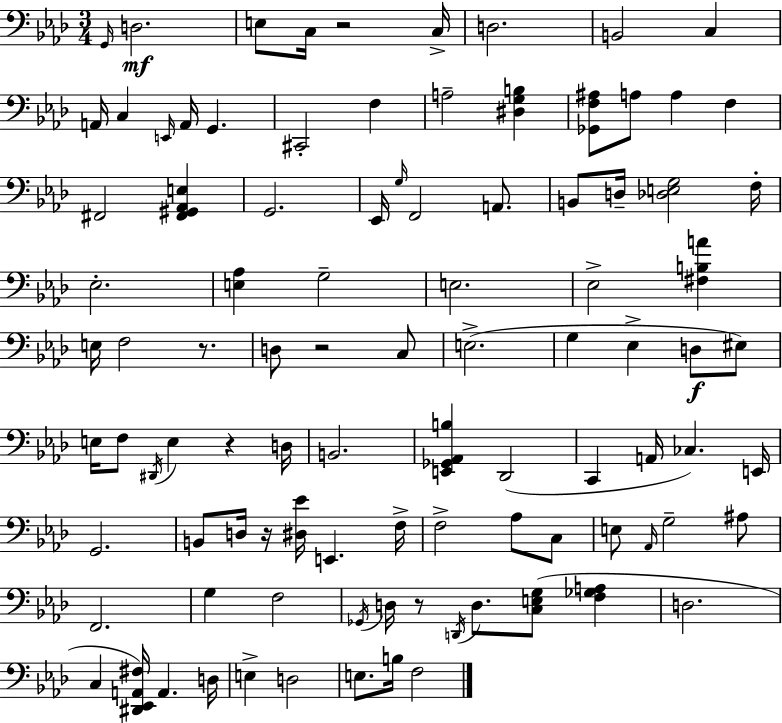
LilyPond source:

{
  \clef bass
  \numericTimeSignature
  \time 3/4
  \key aes \major
  \grace { g,16 }\mf d2. | e8 c16 r2 c16-> | d2. | b,2 c4 | \break a,16 c4 \grace { e,16 } a,16 g,4. | cis,2-. f4 | a2-- <dis g b>4 | <ges, f ais>8 a8 a4 f4 | \break fis,2 <fis, gis, aes, e>4 | g,2. | ees,16 \grace { g16 } f,2 a,8. | b,8 d16-- <des e g>2 f16-. | \break ees2.-. | <e aes>4 g2-- | e2. | ees2-> <fis b a'>4 | \break e16 f2 r8. | d8 r2 c8 | e2.->( | g4 ees4-> d8\f eis8) | \break e16 f8 \acciaccatura { dis,16 } e4 r4 d16 | b,2. | <e, ges, aes, b>4 des,2( | c,4 a,16 ces4.) e,16 | \break g,2. | b,8 d16 r16 <dis ees'>16 e,4. f16-> | f2-> aes8 c8 | e8 \grace { aes,16 } g2-- ais8 | \break f,2. | g4 f2 | \acciaccatura { ges,16 } d16 r8 \acciaccatura { d,16 } d8. <c e g>8( <f ges a>4 | d2. | \break c4 <dis, ees, a, fis>16) a,4. d16 | e4-> d2 | e8. b16 f2 | \bar "|."
}